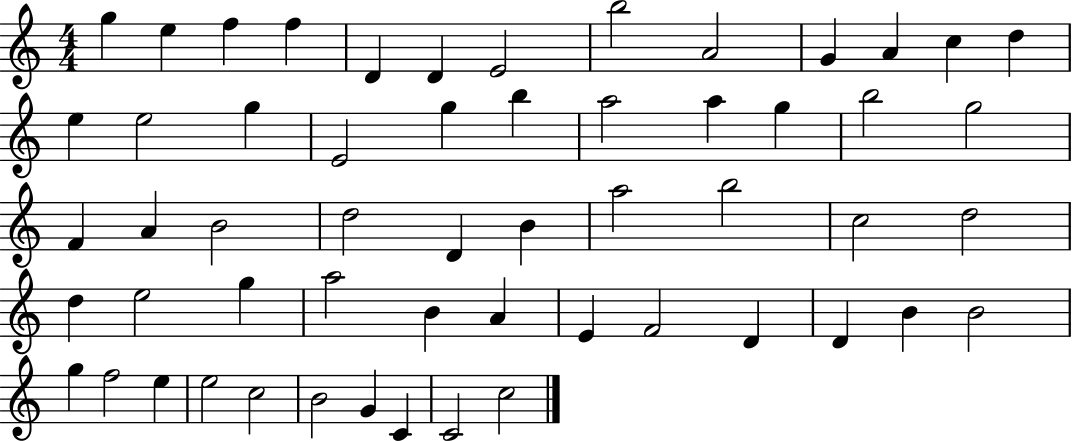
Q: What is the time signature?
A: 4/4